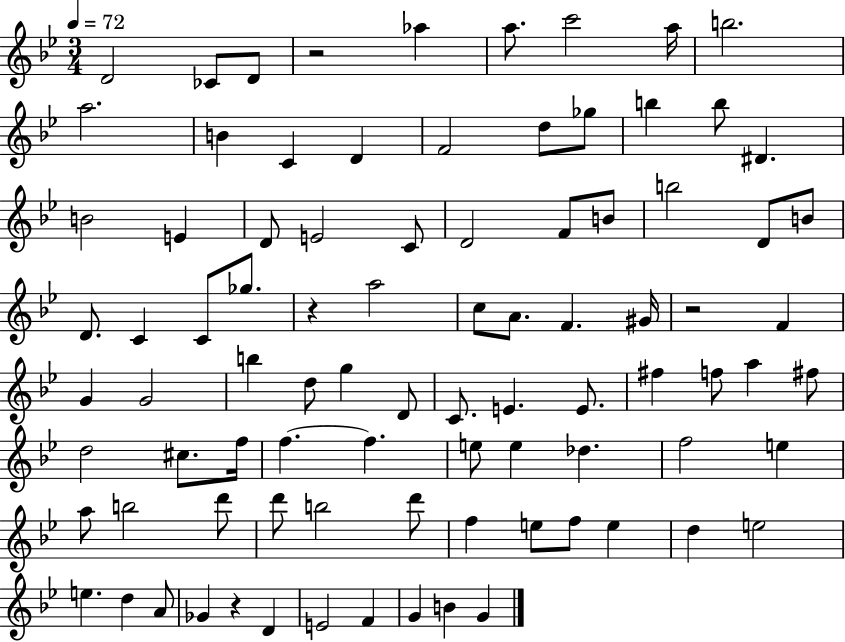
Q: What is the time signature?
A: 3/4